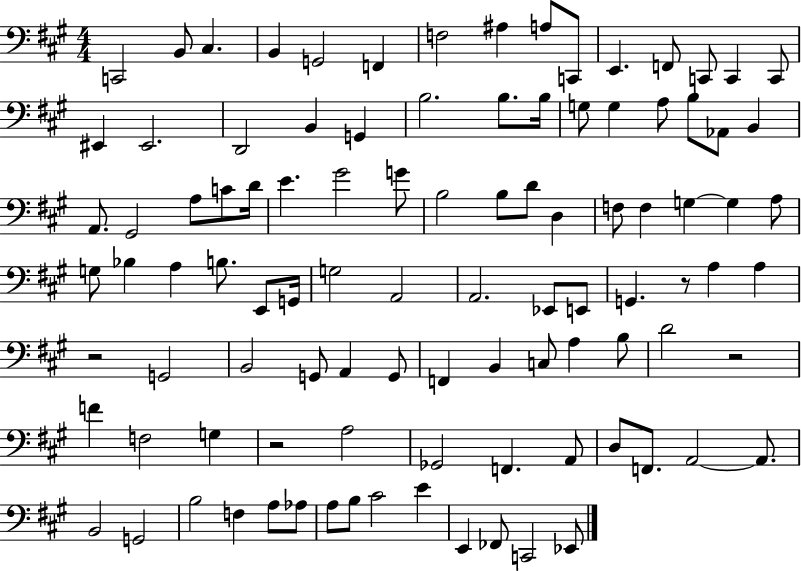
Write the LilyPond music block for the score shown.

{
  \clef bass
  \numericTimeSignature
  \time 4/4
  \key a \major
  c,2 b,8 cis4. | b,4 g,2 f,4 | f2 ais4 a8 c,8 | e,4. f,8 c,8 c,4 c,8 | \break eis,4 eis,2. | d,2 b,4 g,4 | b2. b8. b16 | g8 g4 a8 b8 aes,8 b,4 | \break a,8. gis,2 a8 c'8 d'16 | e'4. gis'2 g'8 | b2 b8 d'8 d4 | f8 f4 g4~ g4 a8 | \break g8 bes4 a4 b8. e,8 g,16 | g2 a,2 | a,2. ees,8 e,8 | g,4. r8 a4 a4 | \break r2 g,2 | b,2 g,8 a,4 g,8 | f,4 b,4 c8 a4 b8 | d'2 r2 | \break f'4 f2 g4 | r2 a2 | ges,2 f,4. a,8 | d8 f,8. a,2~ a,8. | \break b,2 g,2 | b2 f4 a8 aes8 | a8 b8 cis'2 e'4 | e,4 fes,8 c,2 ees,8 | \break \bar "|."
}